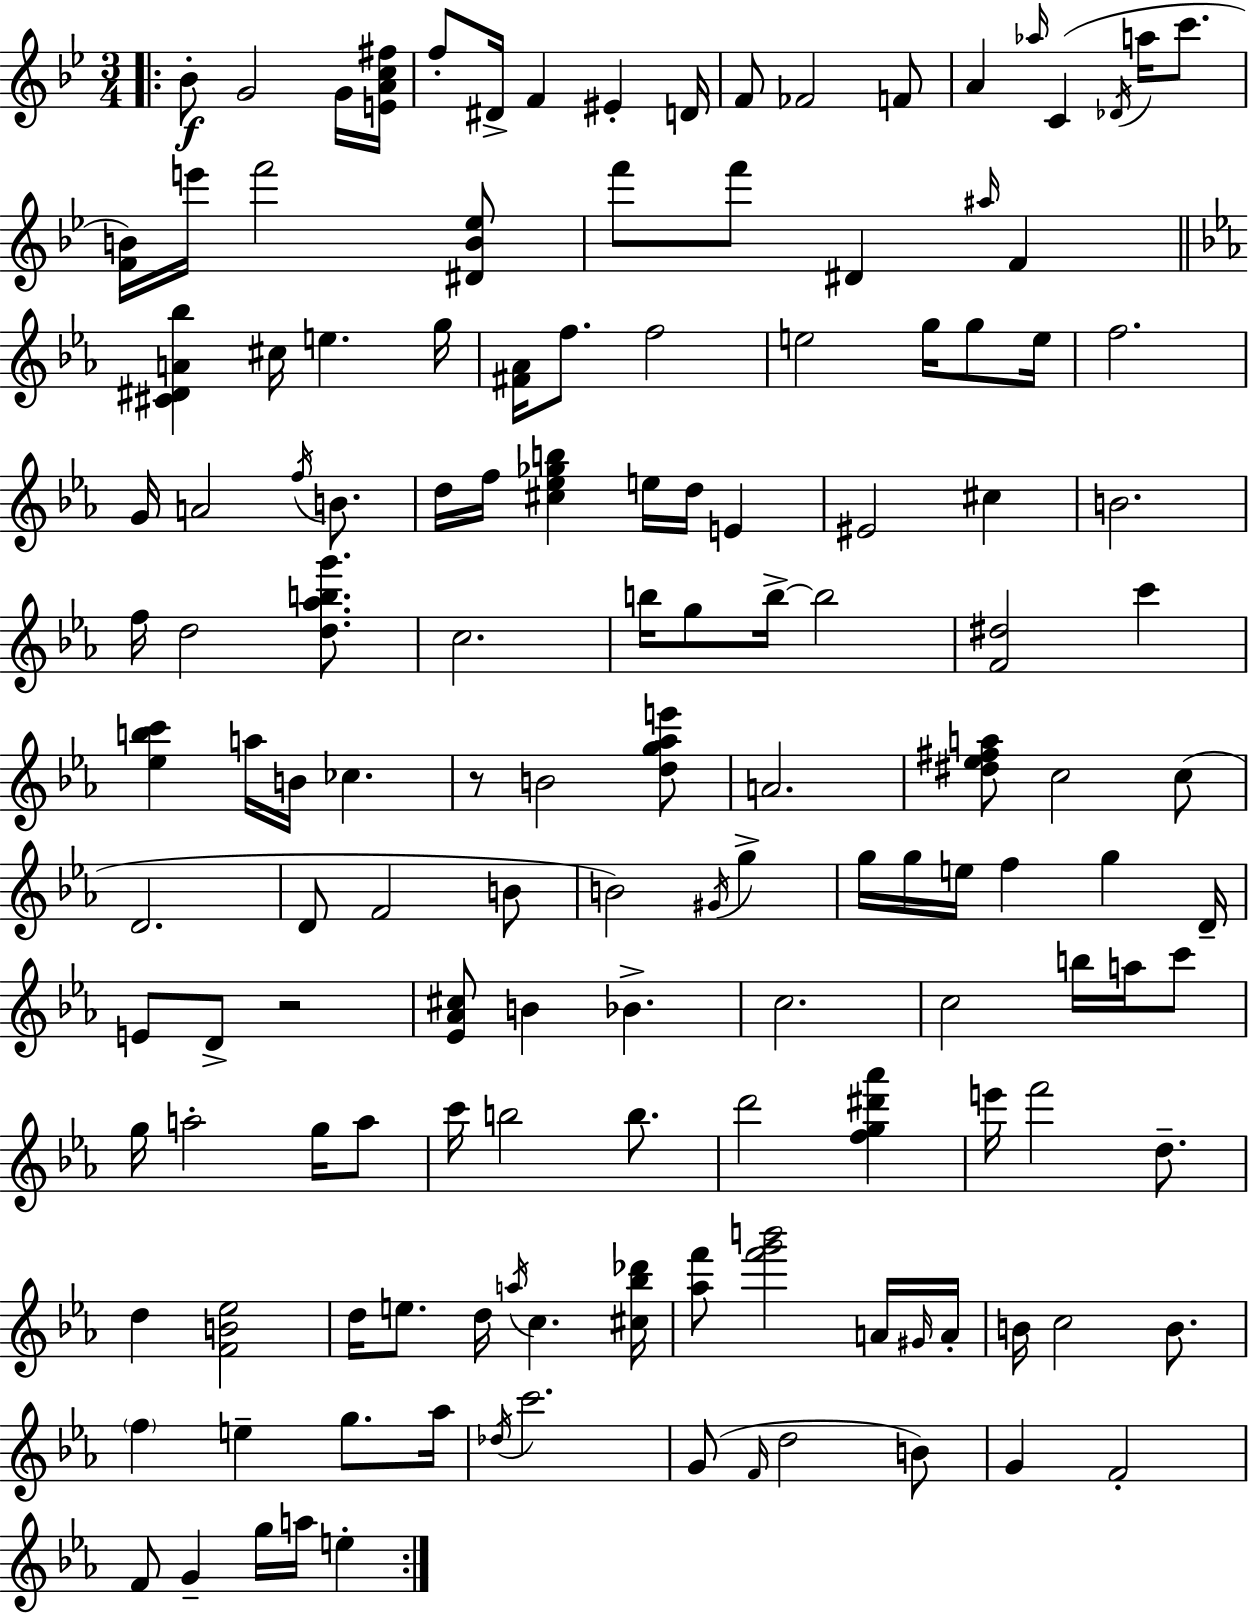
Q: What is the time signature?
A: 3/4